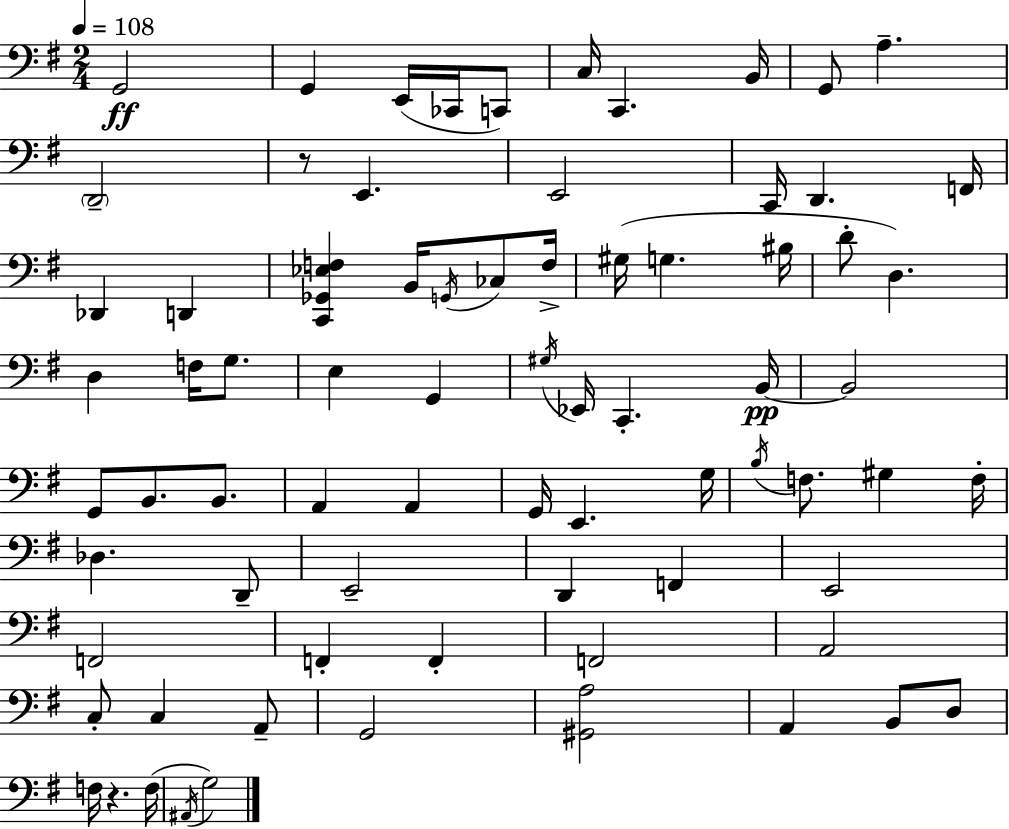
{
  \clef bass
  \numericTimeSignature
  \time 2/4
  \key e \minor
  \tempo 4 = 108
  g,2\ff | g,4 e,16( ces,16 c,8) | c16 c,4. b,16 | g,8 a4.-- | \break \parenthesize d,2-- | r8 e,4. | e,2 | c,16 d,4. f,16 | \break des,4 d,4 | <c, ges, ees f>4 b,16 \acciaccatura { g,16 } ces8 f16-> | gis16( g4. bis16 | d'8-. d4.) | \break d4 f16 g8. | e4 g,4 | \acciaccatura { gis16 } ees,16 c,4.-. b,16~\pp | b,2 | \break g,8 b,8. b,8. | a,4 a,4 | g,16 e,4. g16 | \acciaccatura { b16 } f8. gis4 f16-. | \break des4. d,8-- | e,2-- | d,4 f,4 | e,2 | \break f,2 | f,4-. f,4-. | f,2 | a,2 | \break c8-. c4 a,8-- | g,2 | <gis, a>2 | a,4 b,8 d8 | \break f16 r4. f16( | \acciaccatura { ais,16 } g2) | \bar "|."
}